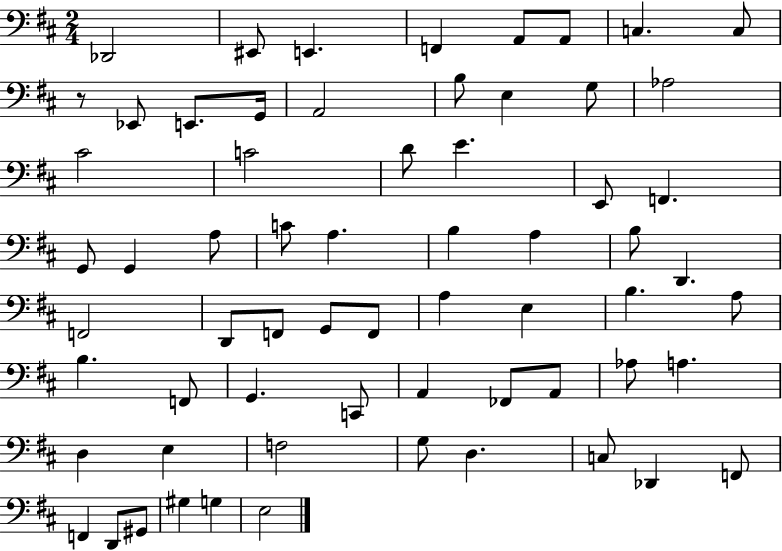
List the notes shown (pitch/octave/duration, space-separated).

Db2/h E#2/e E2/q. F2/q A2/e A2/e C3/q. C3/e R/e Eb2/e E2/e. G2/s A2/h B3/e E3/q G3/e Ab3/h C#4/h C4/h D4/e E4/q. E2/e F2/q. G2/e G2/q A3/e C4/e A3/q. B3/q A3/q B3/e D2/q. F2/h D2/e F2/e G2/e F2/e A3/q E3/q B3/q. A3/e B3/q. F2/e G2/q. C2/e A2/q Fb2/e A2/e Ab3/e A3/q. D3/q E3/q F3/h G3/e D3/q. C3/e Db2/q F2/e F2/q D2/e G#2/e G#3/q G3/q E3/h